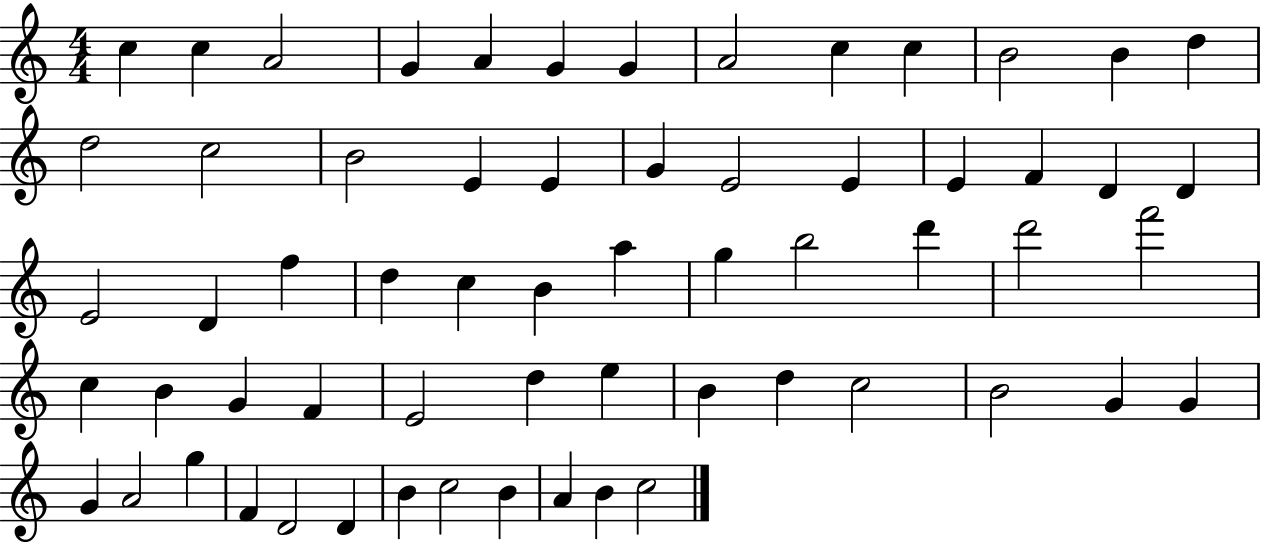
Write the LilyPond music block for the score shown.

{
  \clef treble
  \numericTimeSignature
  \time 4/4
  \key c \major
  c''4 c''4 a'2 | g'4 a'4 g'4 g'4 | a'2 c''4 c''4 | b'2 b'4 d''4 | \break d''2 c''2 | b'2 e'4 e'4 | g'4 e'2 e'4 | e'4 f'4 d'4 d'4 | \break e'2 d'4 f''4 | d''4 c''4 b'4 a''4 | g''4 b''2 d'''4 | d'''2 f'''2 | \break c''4 b'4 g'4 f'4 | e'2 d''4 e''4 | b'4 d''4 c''2 | b'2 g'4 g'4 | \break g'4 a'2 g''4 | f'4 d'2 d'4 | b'4 c''2 b'4 | a'4 b'4 c''2 | \break \bar "|."
}